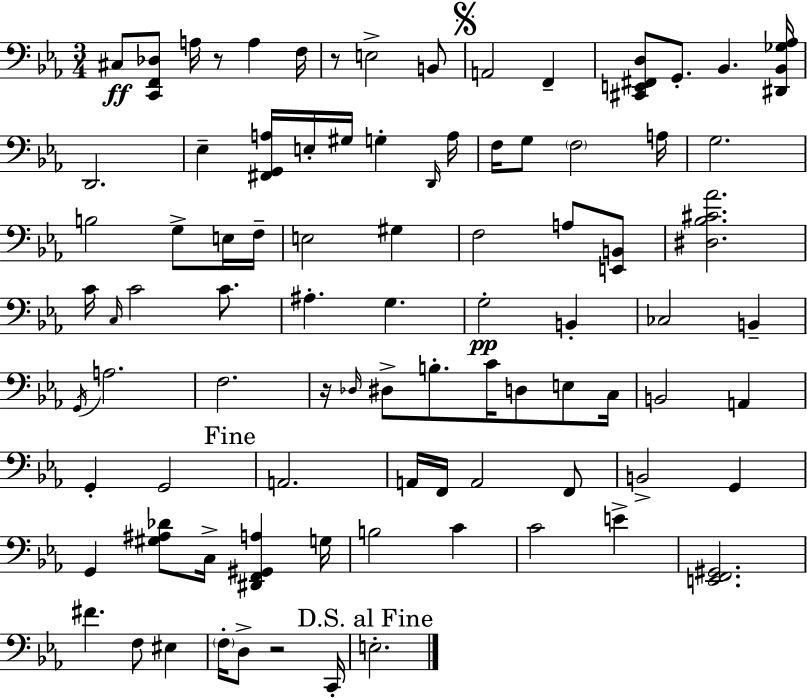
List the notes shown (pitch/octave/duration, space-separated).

C#3/e [C2,F2,Db3]/e A3/s R/e A3/q F3/s R/e E3/h B2/e A2/h F2/q [C#2,E2,F#2,D3]/e G2/e. Bb2/q. [D#2,Bb2,Gb3,Ab3]/s D2/h. Eb3/q [F#2,G2,A3]/s E3/s G#3/s G3/q {D2/s} A3/s F3/s G3/e F3/h A3/s G3/h. B3/h G3/e E3/s F3/s E3/h G#3/q F3/h A3/e [E2,B2]/e [D#3,Bb3,C#4,Ab4]/h. C4/s {C3/s} C4/h C4/e. A#3/q. G3/q. G3/h B2/q Cb3/h B2/q {G2/s} A3/h. F3/h. R/s {Db3/s} D#3/e B3/e. C4/s D3/e E3/e C3/s B2/h A2/q G2/q G2/h A2/h. A2/s F2/s A2/h F2/e B2/h G2/q G2/q [G#3,A#3,Db4]/e C3/s [D#2,F2,G#2,A3]/q G3/s B3/h C4/q C4/h E4/q [E2,F2,G#2]/h. F#4/q. F3/e E#3/q F3/s D3/e R/h C2/s E3/h.